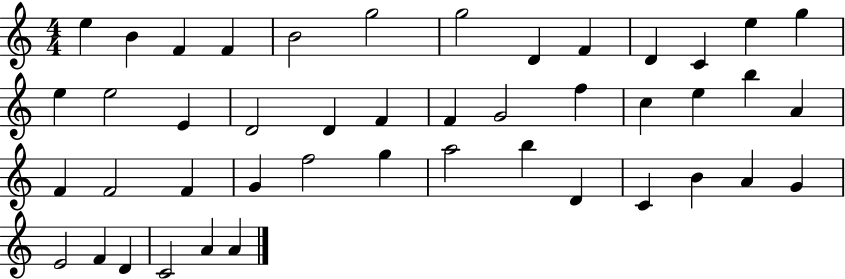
{
  \clef treble
  \numericTimeSignature
  \time 4/4
  \key c \major
  e''4 b'4 f'4 f'4 | b'2 g''2 | g''2 d'4 f'4 | d'4 c'4 e''4 g''4 | \break e''4 e''2 e'4 | d'2 d'4 f'4 | f'4 g'2 f''4 | c''4 e''4 b''4 a'4 | \break f'4 f'2 f'4 | g'4 f''2 g''4 | a''2 b''4 d'4 | c'4 b'4 a'4 g'4 | \break e'2 f'4 d'4 | c'2 a'4 a'4 | \bar "|."
}